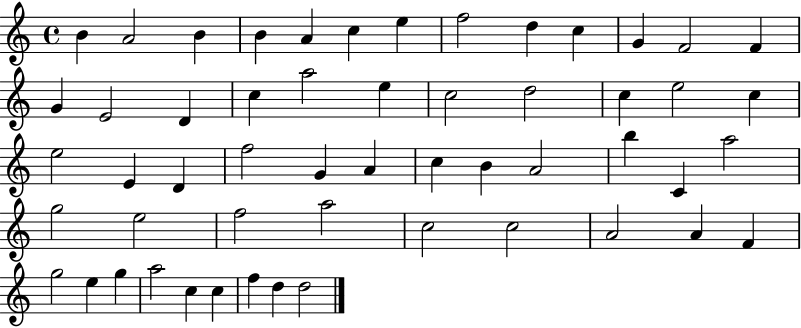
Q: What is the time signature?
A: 4/4